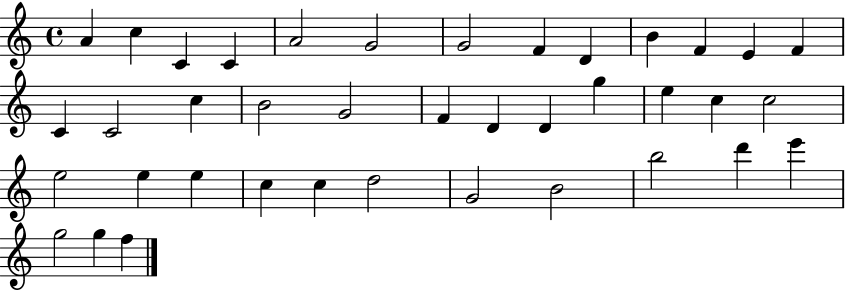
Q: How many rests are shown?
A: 0